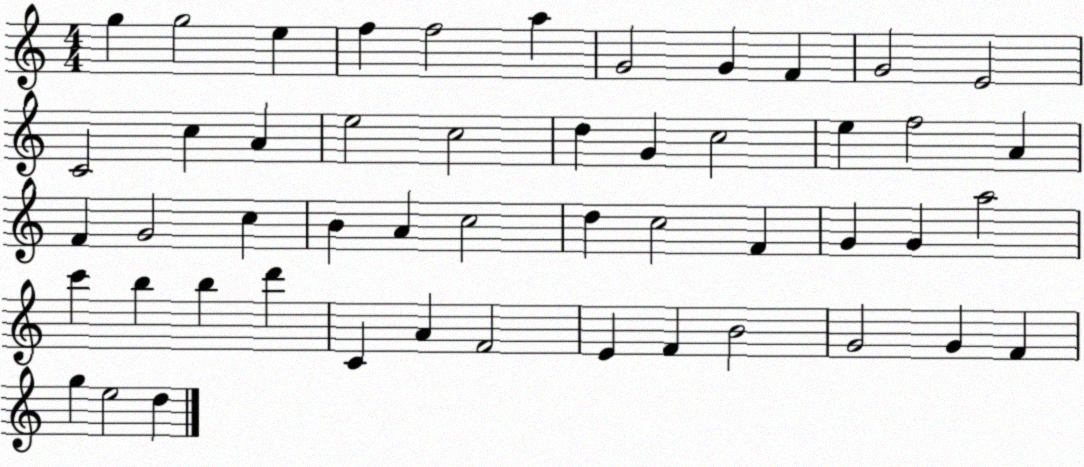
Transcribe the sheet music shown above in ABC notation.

X:1
T:
M:4/4
L:1/8
K:C
g2 g4 e2 | f2 f4 a2 | G4 G2 F2 | G4 E4 |
C4 c2 A2 | e4 c4 | d2 G2 c4 | e2 f4 A2 |
F2 G4 c2 | B2 A2 c4 | d2 c4 F2 | G2 G2 a4 |
c'2 b2 b2 d'2 | C2 A2 F4 | E2 F2 B4 | G4 G2 F2 |
g2 e4 d2 |]